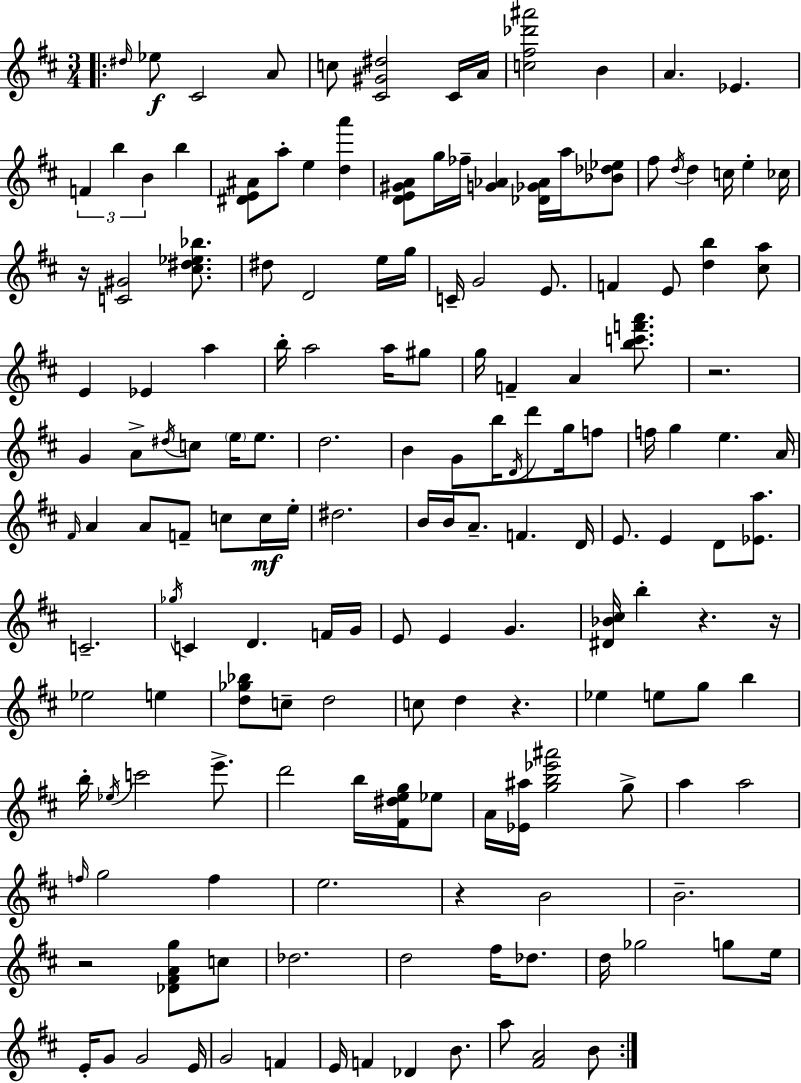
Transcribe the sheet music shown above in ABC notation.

X:1
T:
M:3/4
L:1/8
K:D
|: {^d/2} !f!_e C4 A | =c [^C^G^d]4 ^C/2 A/2 | [=cf_d'^a']4 B2 | A3 _E3 |
(3=F2 b2 B2 b2 | [^DE^A] .=a e2 [=d=a']2 | [DE^GA] =g/2 !tenuto!_f/2 [=G_A]2 [_D_G_A]/2 =a/2 [_B_d_e] | f {/d/2} d2 =c/2 .e2 _c/2 |
z/2 [=C^G]4 [^c^d_e_b]3/2 | ^d =D4 e/2 g/2 | !tenuto!=C/2 G4 E3/2 | =F2 E [db]2 [ca] |
E2 _E2 a2 | .b/2 a4 a/2 ^g | g/2 !tenuto!=F2 A2 [b=c'=f'a']3/2 | z6 |
G2 !accent!A {/^d/2} =c e/2 e3/2 | d6 | B2 G b/2 {/D/2} d' g/2 =f | =f/2 g2 e3 A/2 |
{F/2} A2 A !tenuto!=F =c !mf!=c/2 .e/2 | ^d6 | B/2 B/2 !tenuto!A3/2 =F3 D/2 | E3/2 E2 D [_Ea]3/2 |
!tenuto!=C6 | {/_g/2} =C2 D3 =F/2 =G/2 | E E2 G3 | [^D_Bc]/2 .=b2 z3 z/2 |
_e4 =e2 | [d_g_b] !tenuto!=c d4 | =c d2 z3 | _e2 =e g b2 |
.b/2 {/_e/2} =c'4 !accent!=e'3/2 | d'4 b/2 [F^deg]/2 _e | A/2 [_E^a]/2 [gb_e'^a']4 !accent!g | a2 a4 |
{=f/2} g4 =f2 | e6 | z2 B4 | !tenuto!B6 |
z4 [_DFAg] =c | _d6 | d4 f/2 _d3/2 | d/2 _g4 =g e/2 |
.E/2 G G4 E/2 | G4 =F2 | E/2 =F2 _D2 B3/2 | a [FA]4 B :|